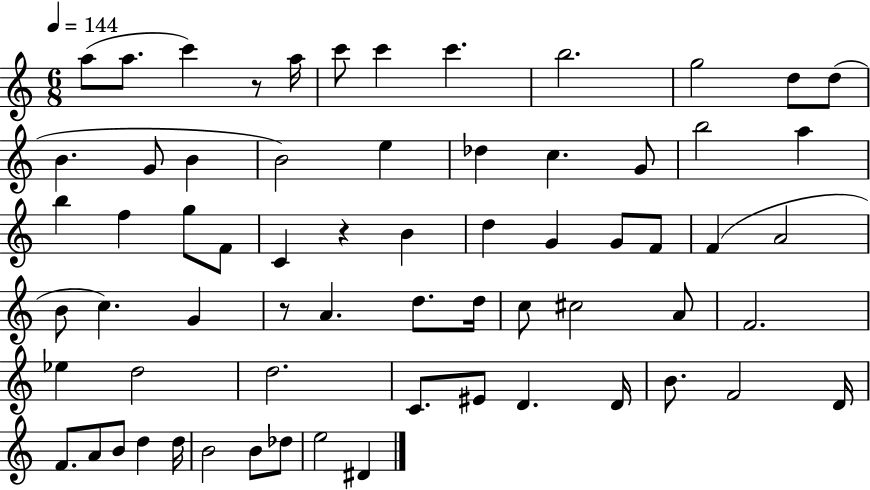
A5/e A5/e. C6/q R/e A5/s C6/e C6/q C6/q. B5/h. G5/h D5/e D5/e B4/q. G4/e B4/q B4/h E5/q Db5/q C5/q. G4/e B5/h A5/q B5/q F5/q G5/e F4/e C4/q R/q B4/q D5/q G4/q G4/e F4/e F4/q A4/h B4/e C5/q. G4/q R/e A4/q. D5/e. D5/s C5/e C#5/h A4/e F4/h. Eb5/q D5/h D5/h. C4/e. E#4/e D4/q. D4/s B4/e. F4/h D4/s F4/e. A4/e B4/e D5/q D5/s B4/h B4/e Db5/e E5/h D#4/q